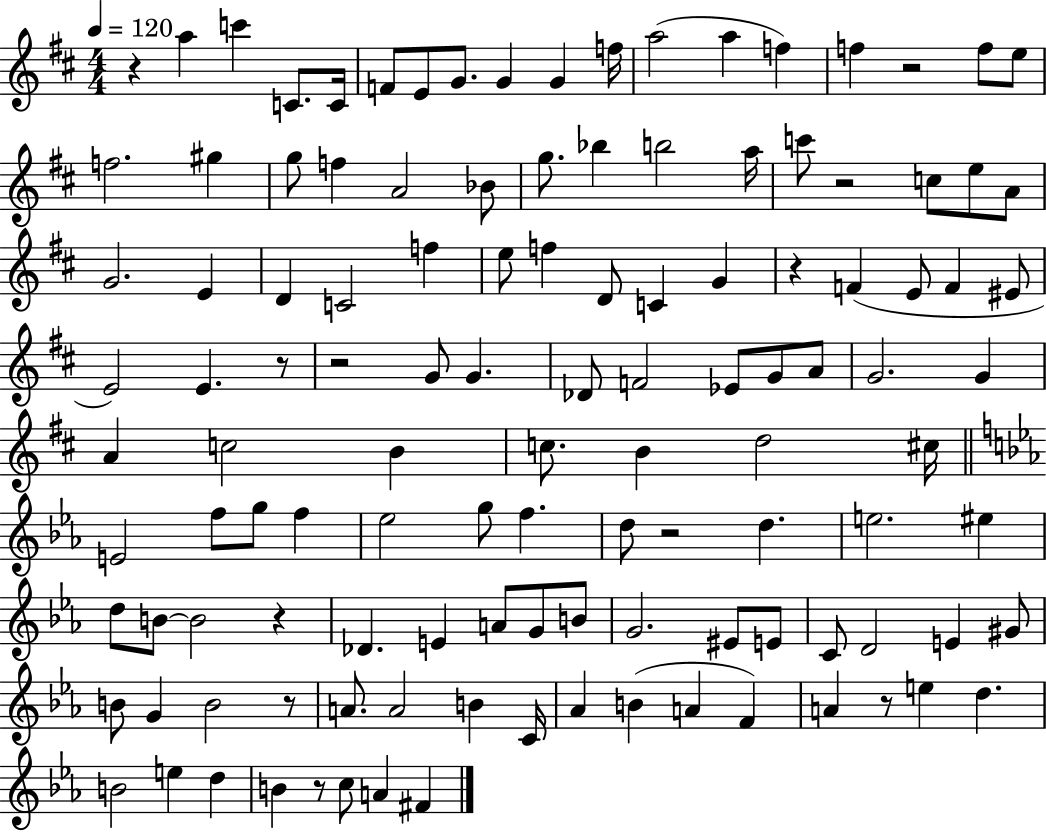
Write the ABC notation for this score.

X:1
T:
M:4/4
L:1/8
Q:1/4=120
K:D
z2 a2 =c'2 =C3/2 =C/2 | =F E G3/2 G2 G2 =f/2 | (a4 a2 =f2) | =f2 z4 =f e |
=f6 ^g2 | g =f2 A4 _B | g3/2 _b2 =b4 a/2 | =c' z4 =c e A |
G6 E2 | D2 =C4 =f2 | e =f2 D =C2 G2 | z2 (=F2 E =F2 ^E |
E4) E3 z | z4 G G3 | _D =F4 _E G A | G6 G2 |
A2 =c4 B2 | =c3/2 B2 d4 ^c/2 ||
K:Eb
=E4 f g f2 | e4 g f3 | d z4 d3 | =e6 ^e2 |
d =B- =B4 z2 | _D3 =E2 =A G =B | G6 ^E =E | C D4 =E2 ^G |
=B G2 =B4 z | =A3/2 =A4 =B2 C/2 | A2 (=B2 =A2 F2) | =A2 z =e2 d3 |
=B4 =e2 d2 | =B2 z c =A2 ^F2 |]